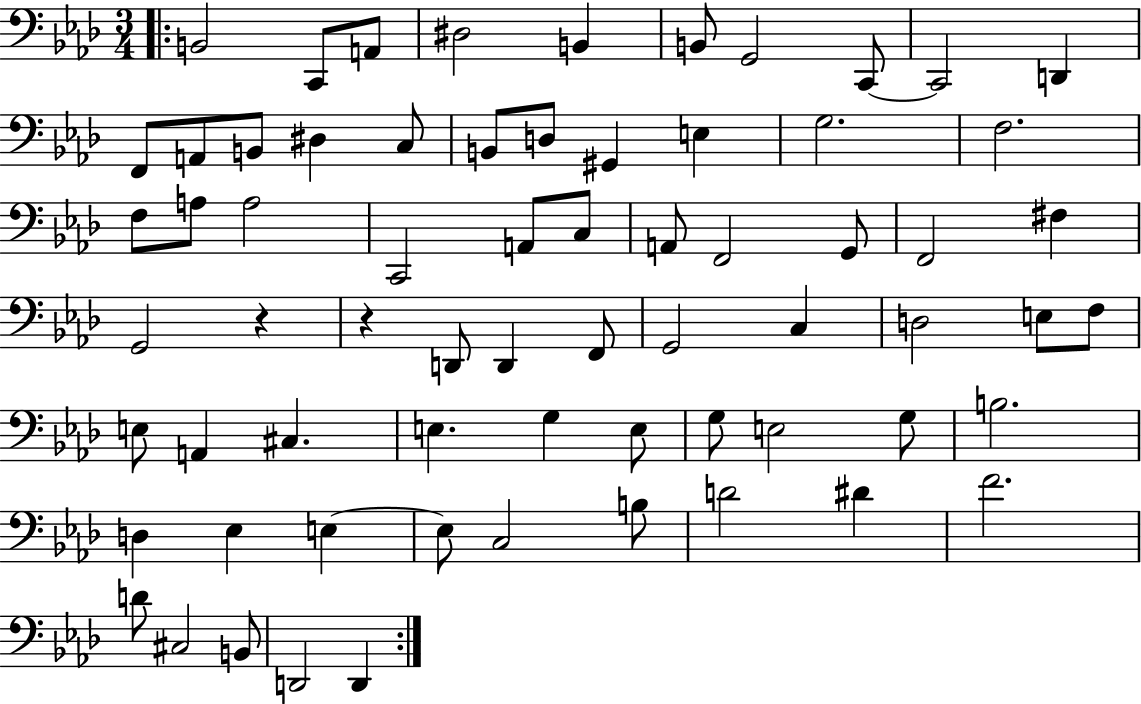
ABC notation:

X:1
T:
M:3/4
L:1/8
K:Ab clef=bass
|: =B,,4 C,, =A,, | ^D,4 =B,,2 | =B,, G,,4 C,,- | C,,4 =D,,2 |
F,, =A,, =B,, ^D,2 C, | =B,, =D, ^G,,2 =E,2 | G,6 | F,6 |
F, =A, =A,4 | C,,4 =A,, C, | =A,, F,,4 G,, | F,,4 ^F,2 |
G,,4 z2 | z2 =D,, =D,,2 F,, | G,,4 C,2 | =D,4 =E, F, |
=E, =A,,2 ^C,3 | =E,3 G,2 =E, | G, =E,4 G, | =B,6 |
=D,2 E,2 =E,2- | =E, C,4 =B, | =D4 ^D2 | F6 |
=D ^C,4 =B,, | =D,,4 =D,,2 :|